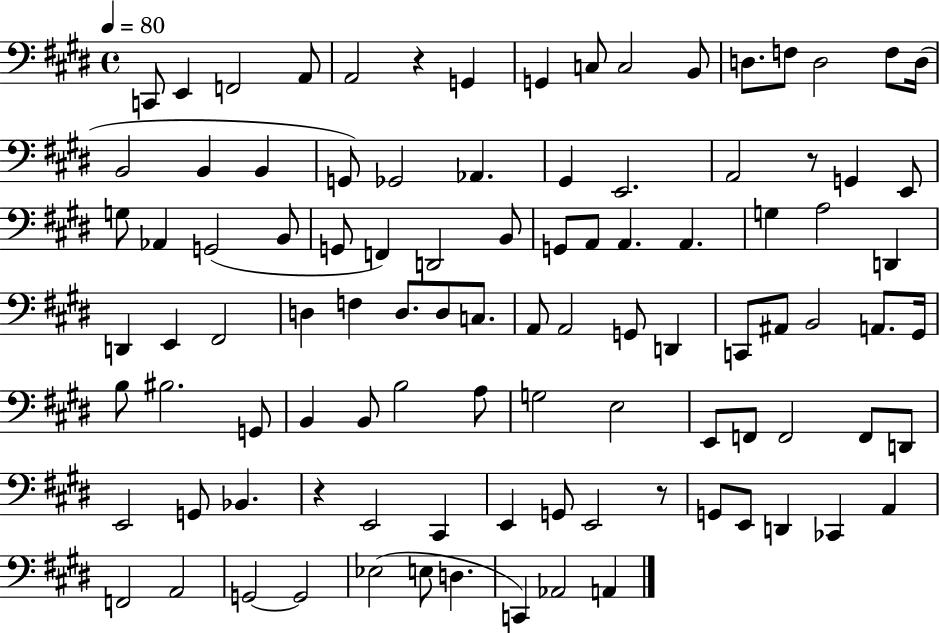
X:1
T:
M:C
L:1/8
Q:1/4=80
K:E clef=bass
=C,, E,,2 =F,,4 A,, | A,,4 z2 =G,,2 | =G,,2 =C, =C,4 B,, | =D,3/2 =F, =D,4 =F, (=D,/2 |
B,,4 B,,2 B,,2 | =G,,) _G,,4 _A,,3 | G,,2 E,,6 | A,,4 z =G,,2 E,, |
=G, _A,,2 (=G,,4 B,, | =G,, =F,,2) =D,,4 B,, | =G,, A,, A,,3 A,,3 | =G,2 A,4 =D,,2 |
=D,,2 E,,2 F,,4 | =D,2 =F,2 =D,3/2 =D, =C,3/2 | A,, A,,4 =G,, =D,,2 | =C,, ^A,, B,,4 =A,,3/2 G,,/2 |
B, ^B,6 =G,, | B,,2 B,, B,4 A, | =G,4 E,4 | E,, =F,, =F,,4 =F,, =D,, |
E,,4 =G,, _B,,3 | z2 E,,4 C,,2 | E,,2 =G,, E,,4 z | =G,, E,, =D,,2 _C,,2 A,,2 |
=F,,4 A,,4 | =G,,4- =G,,4 | (_E,4 =E, =D,3 | =C,,2) _A,,4 =A,,2 |]